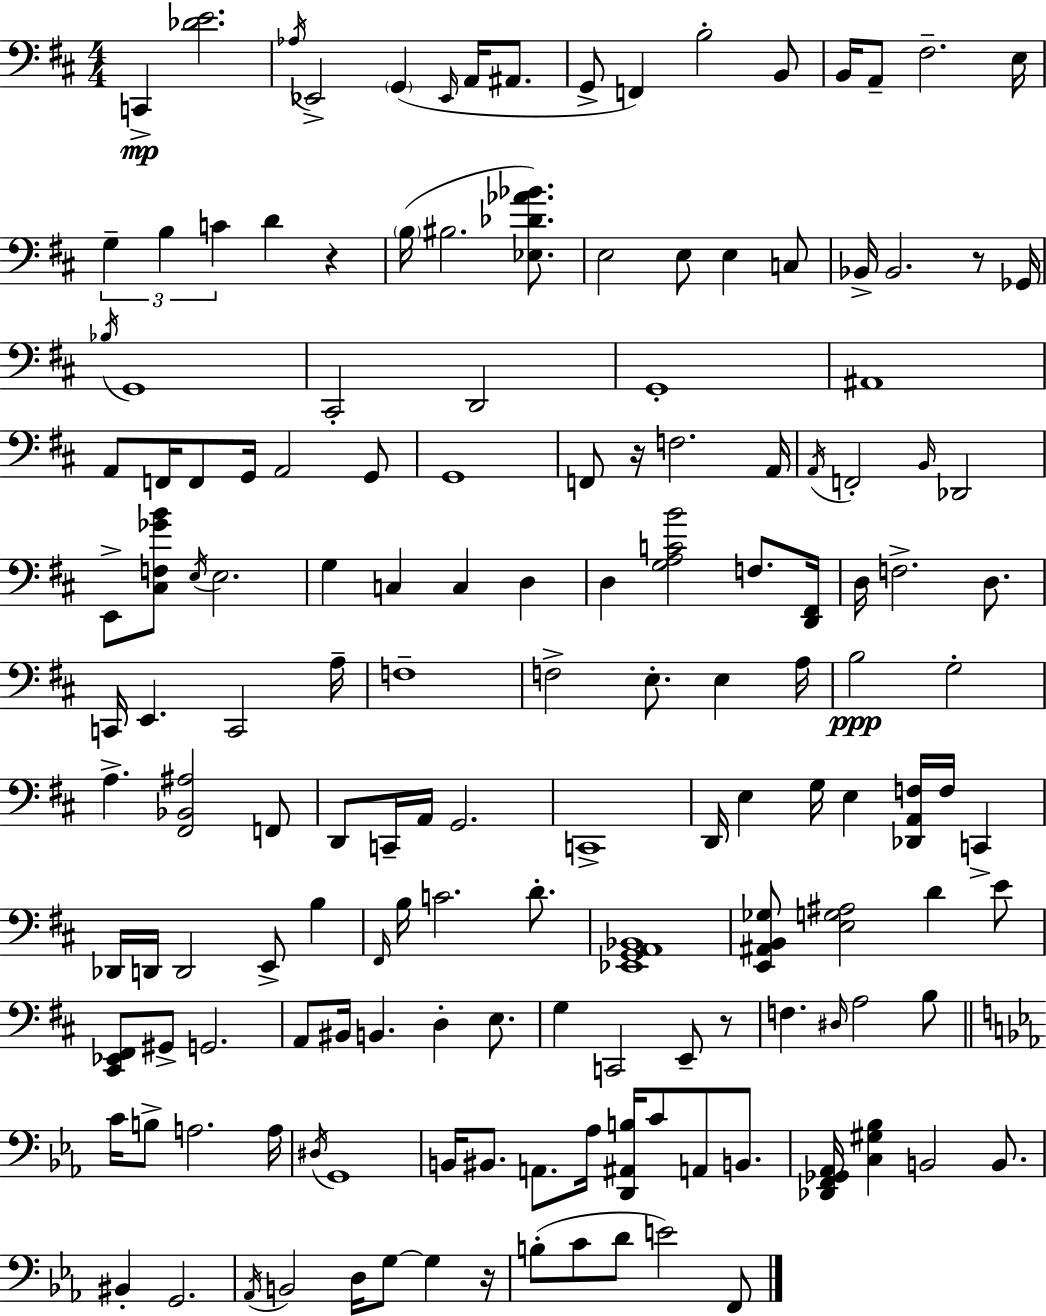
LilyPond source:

{
  \clef bass
  \numericTimeSignature
  \time 4/4
  \key d \major
  c,4->\mp <des' e'>2. | \acciaccatura { aes16 } ees,2-> \parenthesize g,4( \grace { ees,16 } a,16 ais,8. | g,8-> f,4) b2-. b,8 | b,16 a,8-- fis2.-- e16 | \break \tuplet 3/2 { g4-- b4 c'4 } d'4 r4 | \parenthesize b16( bis2. <ees des' aes' bes'>8.) | e2 e8 e4 c8 | bes,16-> bes,2. r8 ges,16 | \break \acciaccatura { bes16 } g,1 | cis,2-. d,2 | g,1-. | ais,1 | \break a,8 f,16 f,8 g,16 a,2 g,8 | g,1 | f,8 r16 f2. a,16 | \acciaccatura { a,16 } f,2-. \grace { b,16 } des,2 | \break e,8-> <cis f ges' b'>8 \acciaccatura { e16 } e2. | g4 c4 c4 d4 | d4 <g a c' b'>2 f8. <d, fis,>16 | d16 f2.-> d8. | \break c,16 e,4. c,2 a16-- | f1-- | f2-> e8.-. e4 a16 | b2\ppp g2-. | \break a4.-> <fis, bes, ais>2 f,8 | d,8 c,16-- a,16 g,2. | c,1-> | d,16 e4 g16 e4 <des, a, f>16 f16 c,4-> | \break des,16 d,16 d,2 e,8-> b4 | \grace { fis,16 } b16 c'2. d'8.-. | <ees, g, a, bes,>1 | <e, ais, b, ges>8 <e g ais>2 d'4 e'8 | \break <cis, ees, fis,>8 gis,8-> g,2. | a,8 bis,16 b,4. d4-. e8. | g4 c,2 e,8-- r8 | f4. \grace { dis16 } a2 b8 | \break \bar "||" \break \key ees \major c'16 b8-> a2. a16 | \acciaccatura { dis16 } g,1 | b,16 bis,8. a,8. aes16 <d, ais, b>16 c'8 a,8 b,8. | <des, f, ges, aes,>16 <c gis bes>4 b,2 b,8. | \break bis,4-. g,2. | \acciaccatura { aes,16 } b,2 d16 g8~ g4 r16 | b8-.( c'8 d'8 e'2) f,8 | \bar "|."
}